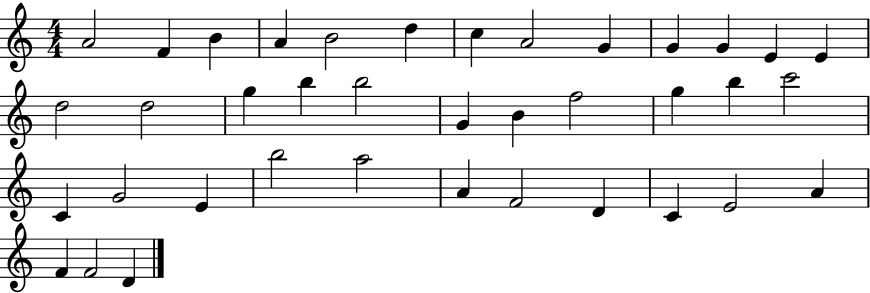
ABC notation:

X:1
T:
M:4/4
L:1/8
K:C
A4 F2 B2 | A2 B4 d2 | c2 A4 G2 | G2 G2 E2 E2 |
d4 d4 | g2 b2 b4 | G2 B2 f4 | g2 b2 c'4 |
C2 G4 E2 | b4 a4 | A2 F4 D2 | C2 E4 A2 |
F2 F4 D2 |]